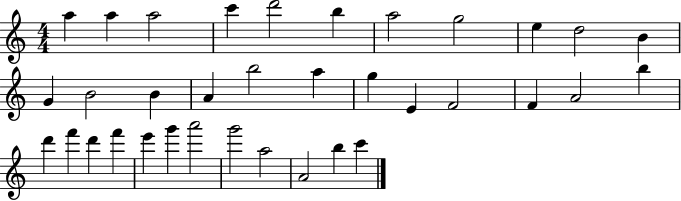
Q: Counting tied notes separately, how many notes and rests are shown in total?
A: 35